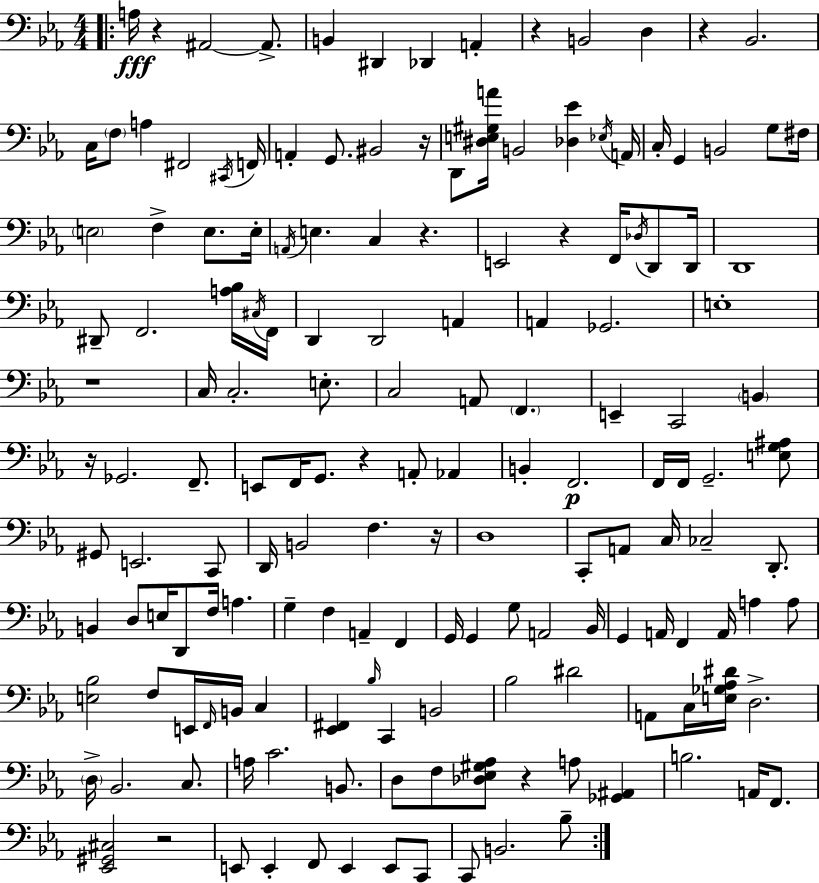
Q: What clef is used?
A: bass